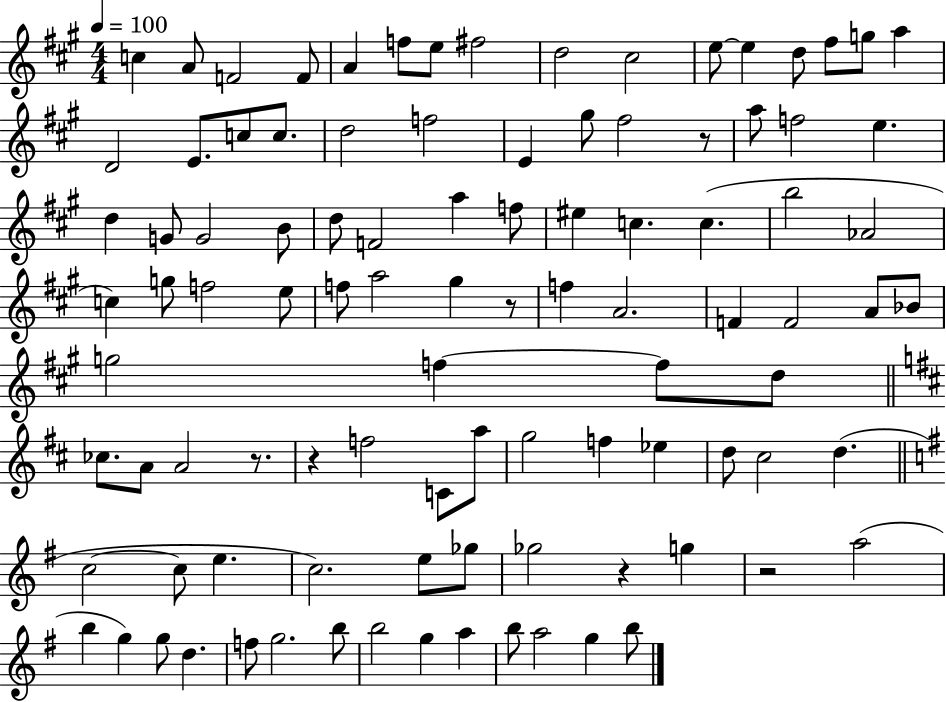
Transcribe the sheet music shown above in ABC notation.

X:1
T:
M:4/4
L:1/8
Q:1/4=100
K:A
=c2 A =F4 =F | A2 =f e ^f4 | d4 c4 | e- e2 d f =g a2 |
D4 E3/2 =c =c3/2 | d4 =f4 | E2 g f4 z | a =f4 e3 |
d2 =G =G4 B | d =F4 a2 =f | ^e2 =c3 (=c3 | b4 _A4 |
=c2) =g =f4 e | =f a4 g2 z | =f2 A6 | =F2 =F4 A _B |
=g4 =f2- =f d ||
K:D
_c3/2 A A4 z3/2 | z2 =f4 =C a | g4 =f2 _e2 | d c4 (d3 ||
K:G
c4- c e3 | c6) e _g | _g4 z2 =g2 | z4 (a4 |
b2 g2) g d3 | =f g6 b | b4 g2 a2 | b a4 g2 b |]